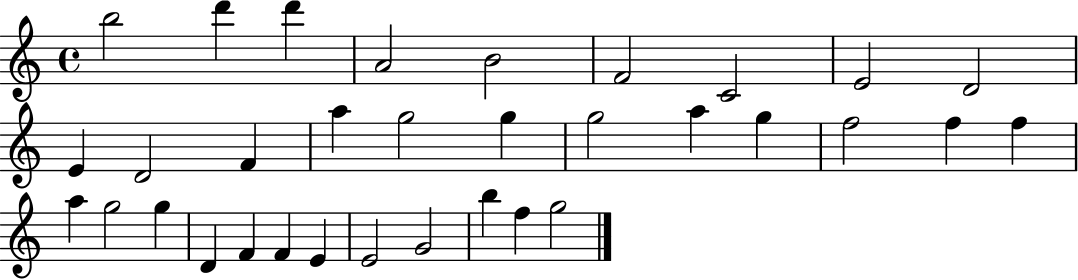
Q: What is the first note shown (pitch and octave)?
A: B5